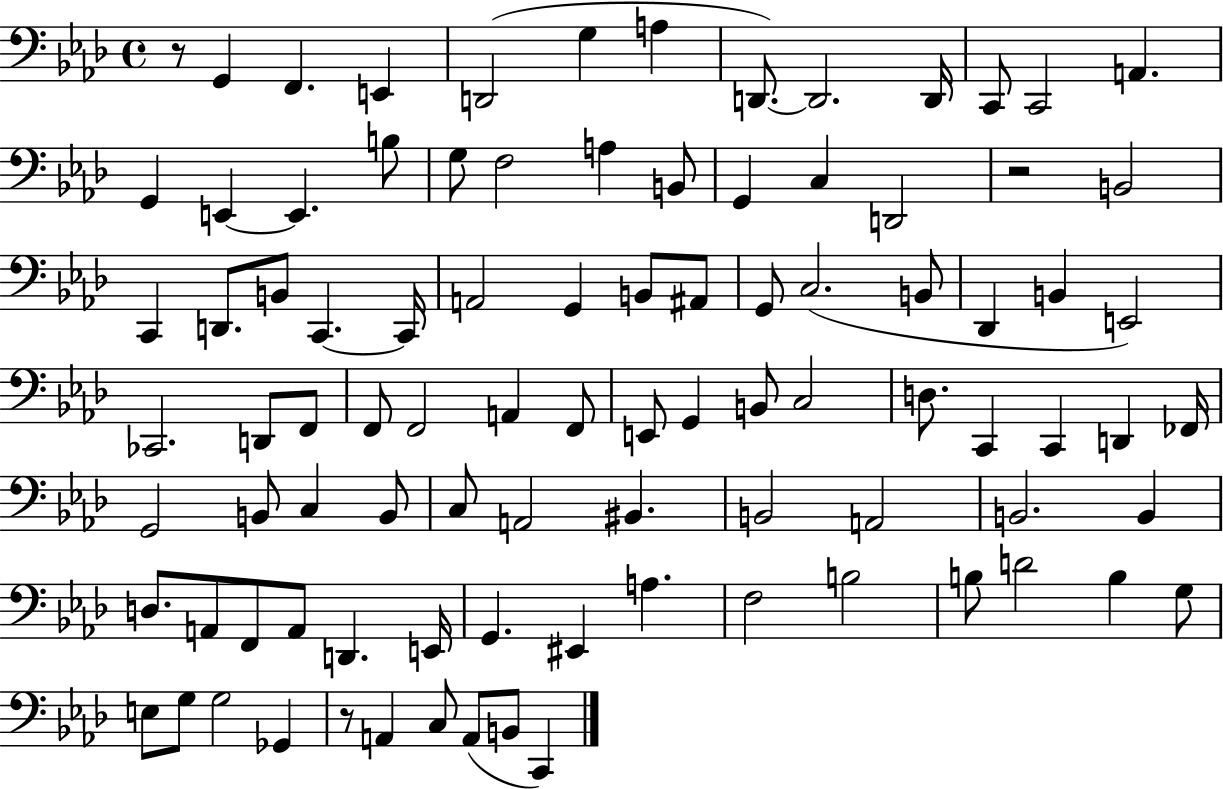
R/e G2/q F2/q. E2/q D2/h G3/q A3/q D2/e. D2/h. D2/s C2/e C2/h A2/q. G2/q E2/q E2/q. B3/e G3/e F3/h A3/q B2/e G2/q C3/q D2/h R/h B2/h C2/q D2/e. B2/e C2/q. C2/s A2/h G2/q B2/e A#2/e G2/e C3/h. B2/e Db2/q B2/q E2/h Cb2/h. D2/e F2/e F2/e F2/h A2/q F2/e E2/e G2/q B2/e C3/h D3/e. C2/q C2/q D2/q Fb2/s G2/h B2/e C3/q B2/e C3/e A2/h B#2/q. B2/h A2/h B2/h. B2/q D3/e. A2/e F2/e A2/e D2/q. E2/s G2/q. E#2/q A3/q. F3/h B3/h B3/e D4/h B3/q G3/e E3/e G3/e G3/h Gb2/q R/e A2/q C3/e A2/e B2/e C2/q